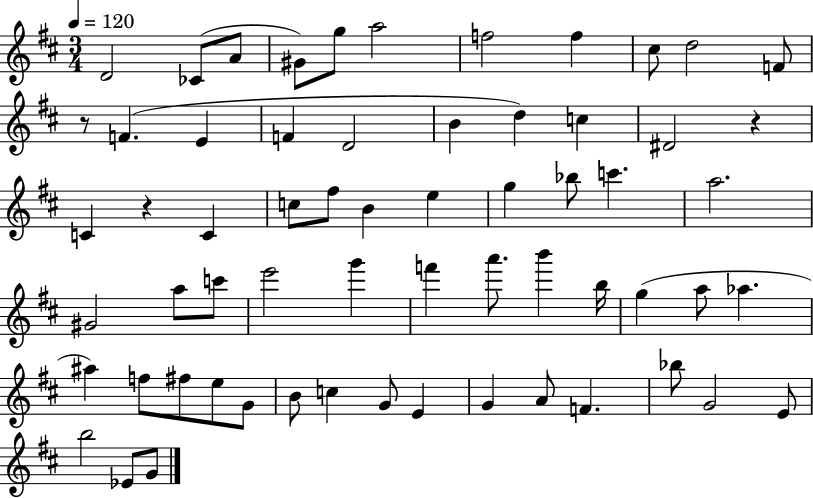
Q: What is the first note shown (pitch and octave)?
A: D4